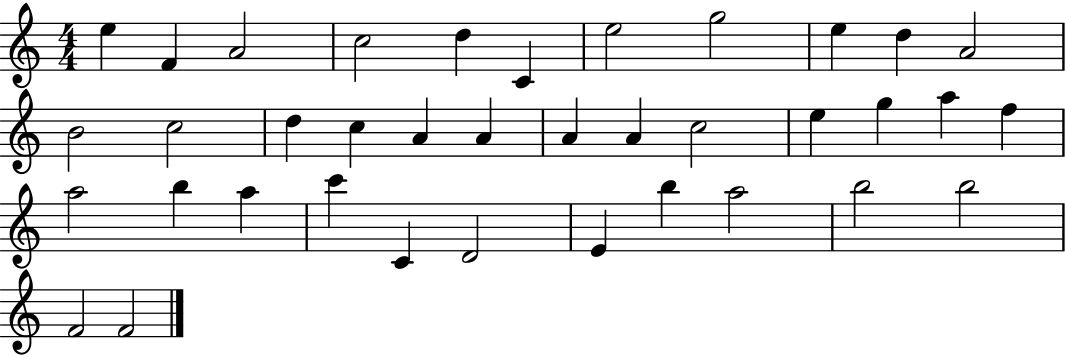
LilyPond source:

{
  \clef treble
  \numericTimeSignature
  \time 4/4
  \key c \major
  e''4 f'4 a'2 | c''2 d''4 c'4 | e''2 g''2 | e''4 d''4 a'2 | \break b'2 c''2 | d''4 c''4 a'4 a'4 | a'4 a'4 c''2 | e''4 g''4 a''4 f''4 | \break a''2 b''4 a''4 | c'''4 c'4 d'2 | e'4 b''4 a''2 | b''2 b''2 | \break f'2 f'2 | \bar "|."
}